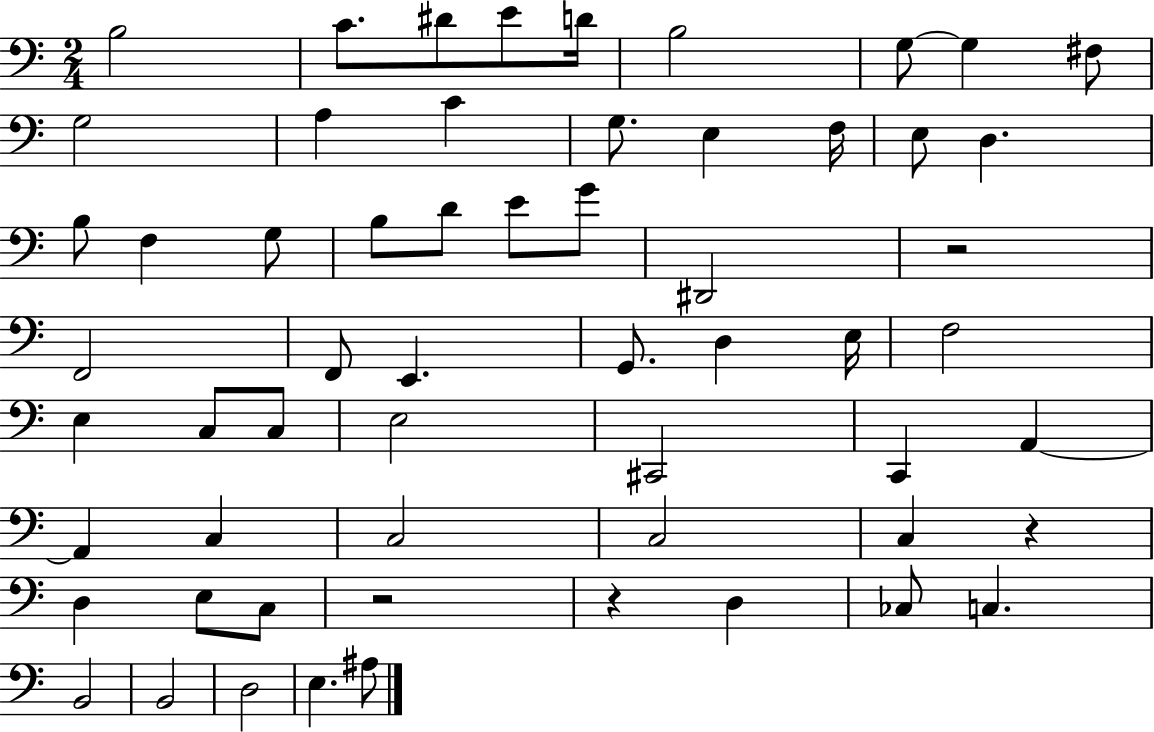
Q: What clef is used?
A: bass